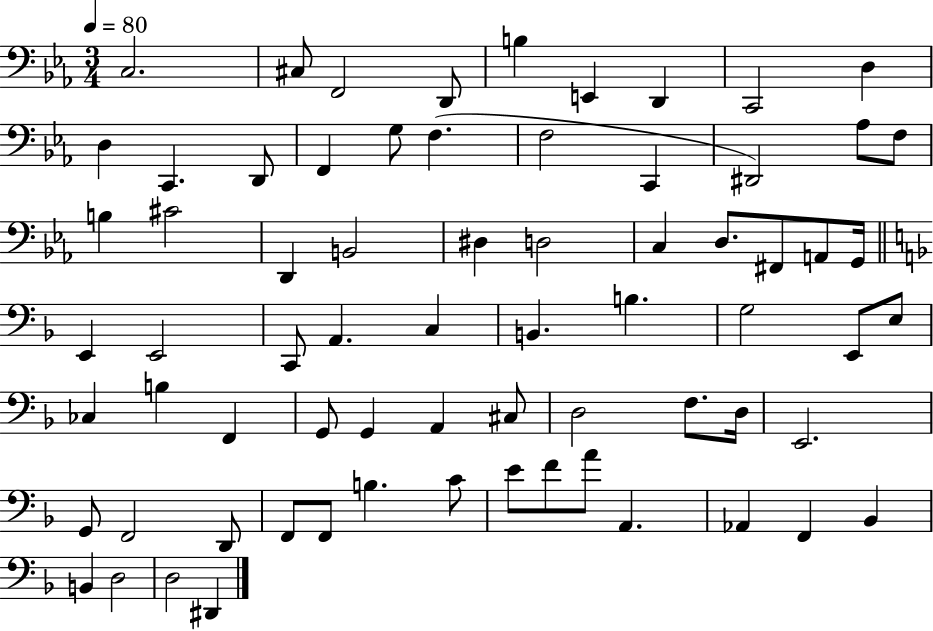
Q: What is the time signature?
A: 3/4